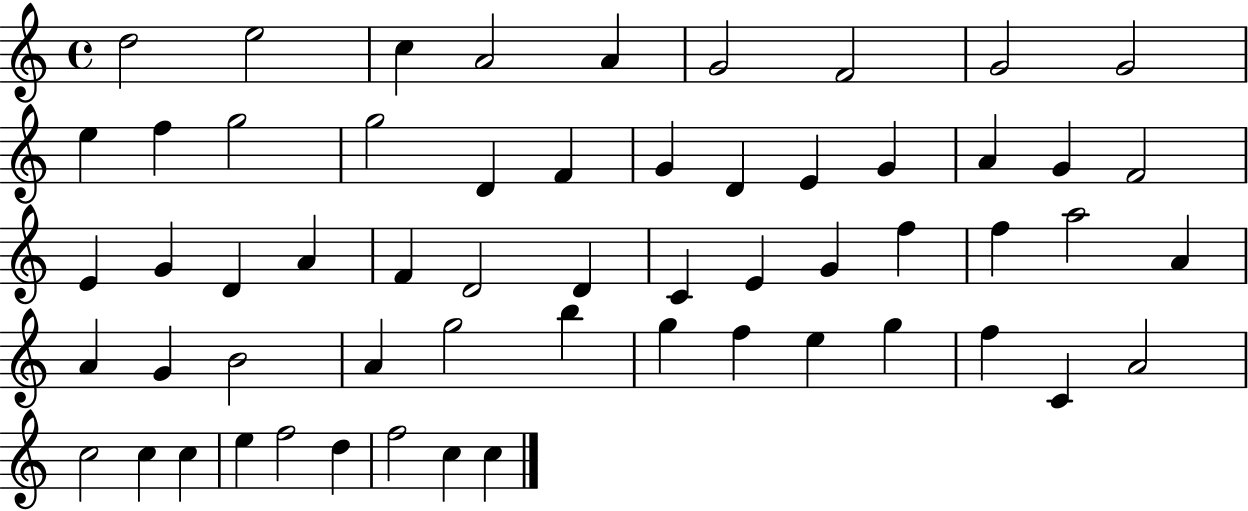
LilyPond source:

{
  \clef treble
  \time 4/4
  \defaultTimeSignature
  \key c \major
  d''2 e''2 | c''4 a'2 a'4 | g'2 f'2 | g'2 g'2 | \break e''4 f''4 g''2 | g''2 d'4 f'4 | g'4 d'4 e'4 g'4 | a'4 g'4 f'2 | \break e'4 g'4 d'4 a'4 | f'4 d'2 d'4 | c'4 e'4 g'4 f''4 | f''4 a''2 a'4 | \break a'4 g'4 b'2 | a'4 g''2 b''4 | g''4 f''4 e''4 g''4 | f''4 c'4 a'2 | \break c''2 c''4 c''4 | e''4 f''2 d''4 | f''2 c''4 c''4 | \bar "|."
}